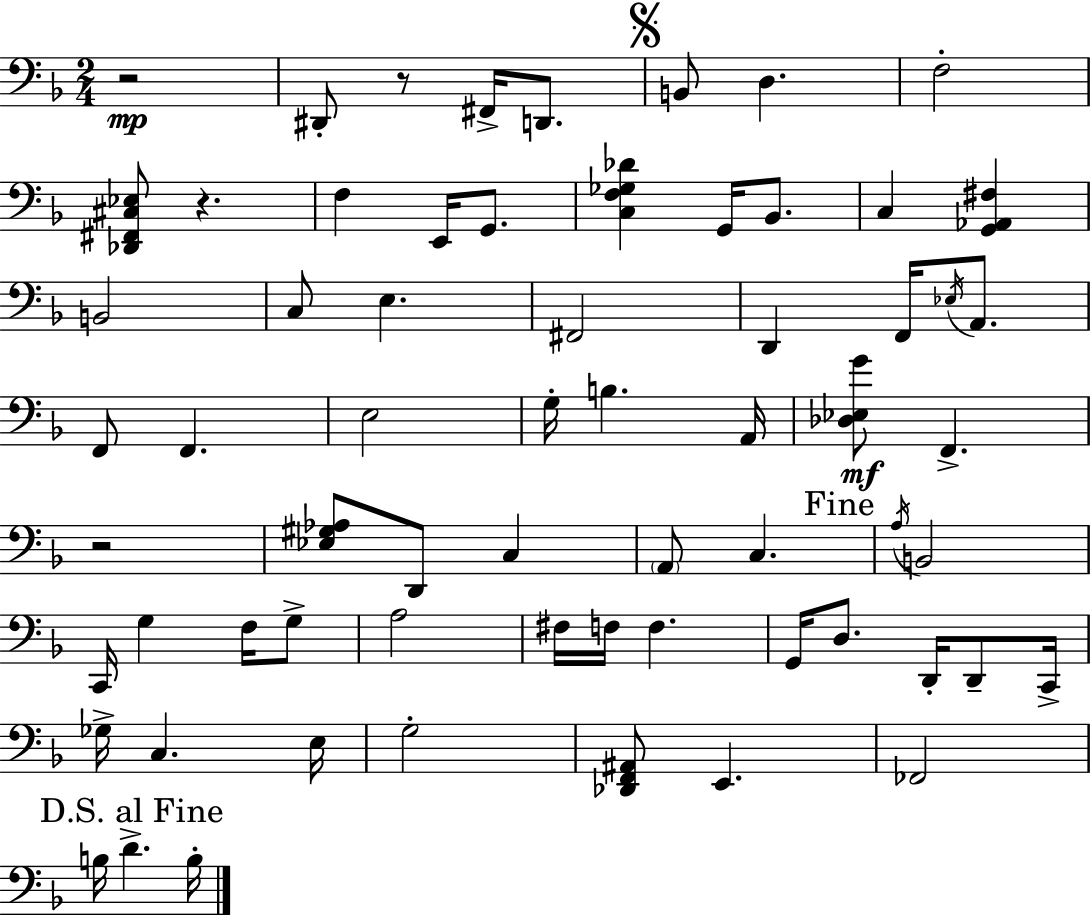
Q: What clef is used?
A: bass